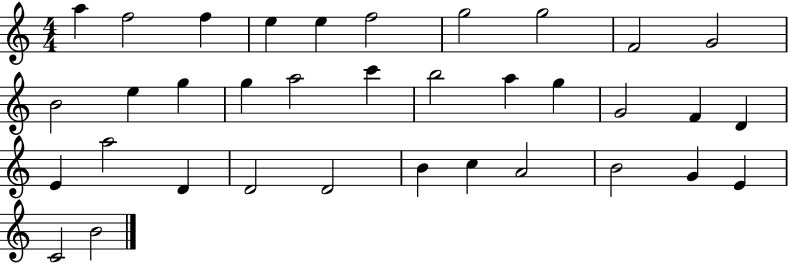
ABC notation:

X:1
T:
M:4/4
L:1/8
K:C
a2 f4 f2 | e2 e2 f4 | g4 g4 | F4 G4 |
B4 e2 g2 | g2 a4 c'2 | b4 a2 g2 | G4 F2 D2 |
E2 a4 D2 | D4 D4 | B2 c2 A4 | B4 G2 E2 |
C4 B4 |]